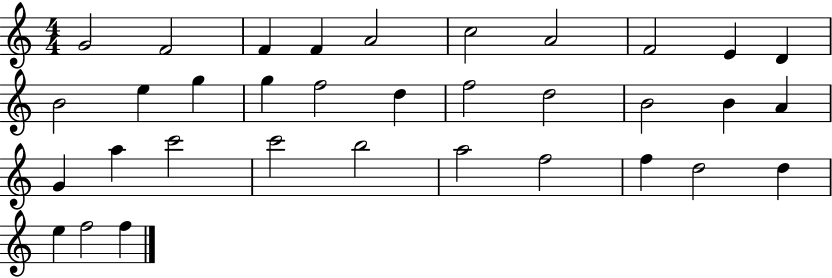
{
  \clef treble
  \numericTimeSignature
  \time 4/4
  \key c \major
  g'2 f'2 | f'4 f'4 a'2 | c''2 a'2 | f'2 e'4 d'4 | \break b'2 e''4 g''4 | g''4 f''2 d''4 | f''2 d''2 | b'2 b'4 a'4 | \break g'4 a''4 c'''2 | c'''2 b''2 | a''2 f''2 | f''4 d''2 d''4 | \break e''4 f''2 f''4 | \bar "|."
}